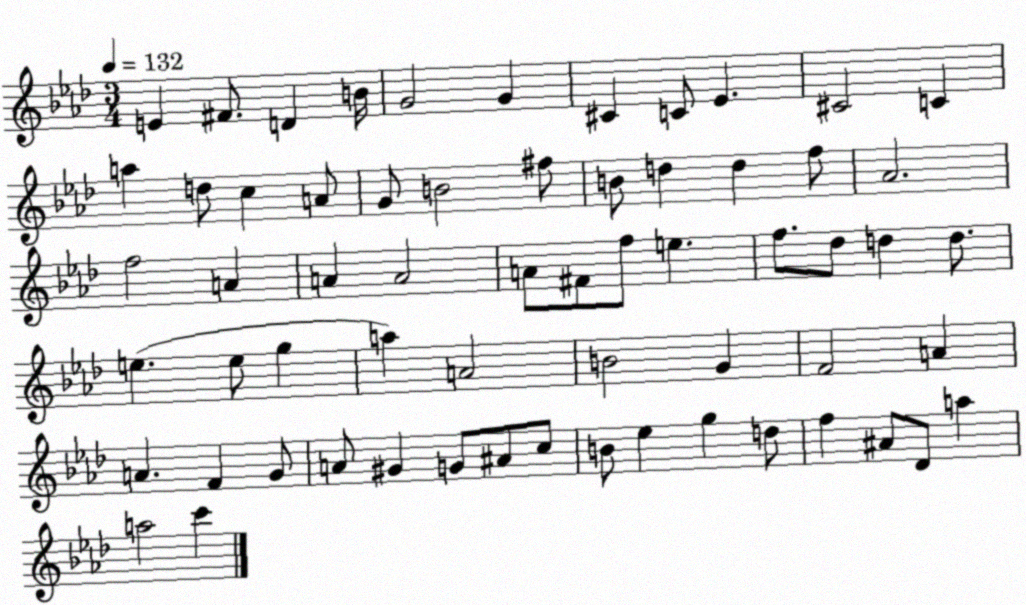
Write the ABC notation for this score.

X:1
T:
M:3/4
L:1/8
Q:1/4=132
K:Ab
=E2 ^F3/2 =D2 =B/2 | G4 G2 | ^C2 =C E3 | ^C4 =C2 |
=a2 =d c2 =A | G =B4 ^f | =B =d2 =d2 f | A6 |
f4 =A2 | =A2 =A4 | =A ^F =f =e3 | f3/2 d =d2 =d3/2 |
(=e3 =e g2 | =a2) =A4 | =B4 G2 | F4 =A2 |
=A3 F2 G | =A ^G2 =G ^A c | =B e2 g2 =d | f2 ^A D =a2 |
=a4 c'2 |]